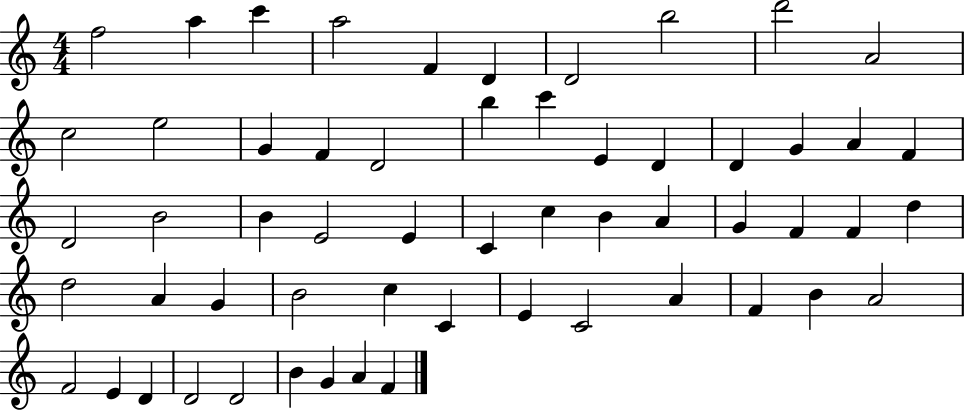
{
  \clef treble
  \numericTimeSignature
  \time 4/4
  \key c \major
  f''2 a''4 c'''4 | a''2 f'4 d'4 | d'2 b''2 | d'''2 a'2 | \break c''2 e''2 | g'4 f'4 d'2 | b''4 c'''4 e'4 d'4 | d'4 g'4 a'4 f'4 | \break d'2 b'2 | b'4 e'2 e'4 | c'4 c''4 b'4 a'4 | g'4 f'4 f'4 d''4 | \break d''2 a'4 g'4 | b'2 c''4 c'4 | e'4 c'2 a'4 | f'4 b'4 a'2 | \break f'2 e'4 d'4 | d'2 d'2 | b'4 g'4 a'4 f'4 | \bar "|."
}